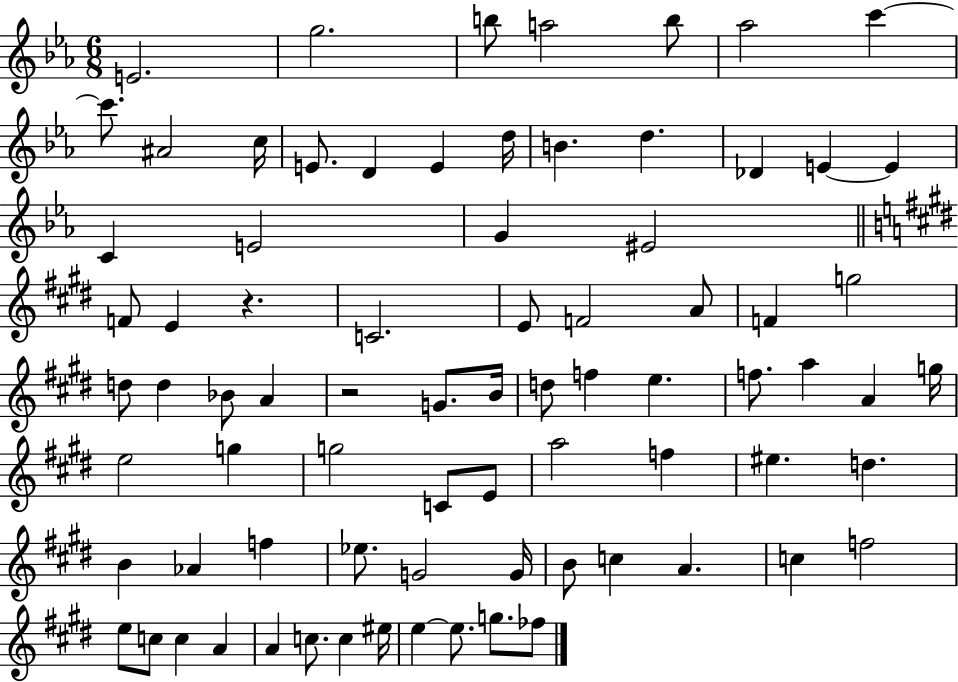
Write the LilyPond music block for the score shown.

{
  \clef treble
  \numericTimeSignature
  \time 6/8
  \key ees \major
  e'2. | g''2. | b''8 a''2 b''8 | aes''2 c'''4~ | \break c'''8. ais'2 c''16 | e'8. d'4 e'4 d''16 | b'4. d''4. | des'4 e'4~ e'4 | \break c'4 e'2 | g'4 eis'2 | \bar "||" \break \key e \major f'8 e'4 r4. | c'2. | e'8 f'2 a'8 | f'4 g''2 | \break d''8 d''4 bes'8 a'4 | r2 g'8. b'16 | d''8 f''4 e''4. | f''8. a''4 a'4 g''16 | \break e''2 g''4 | g''2 c'8 e'8 | a''2 f''4 | eis''4. d''4. | \break b'4 aes'4 f''4 | ees''8. g'2 g'16 | b'8 c''4 a'4. | c''4 f''2 | \break e''8 c''8 c''4 a'4 | a'4 c''8. c''4 eis''16 | e''4~ e''8. g''8. fes''8 | \bar "|."
}